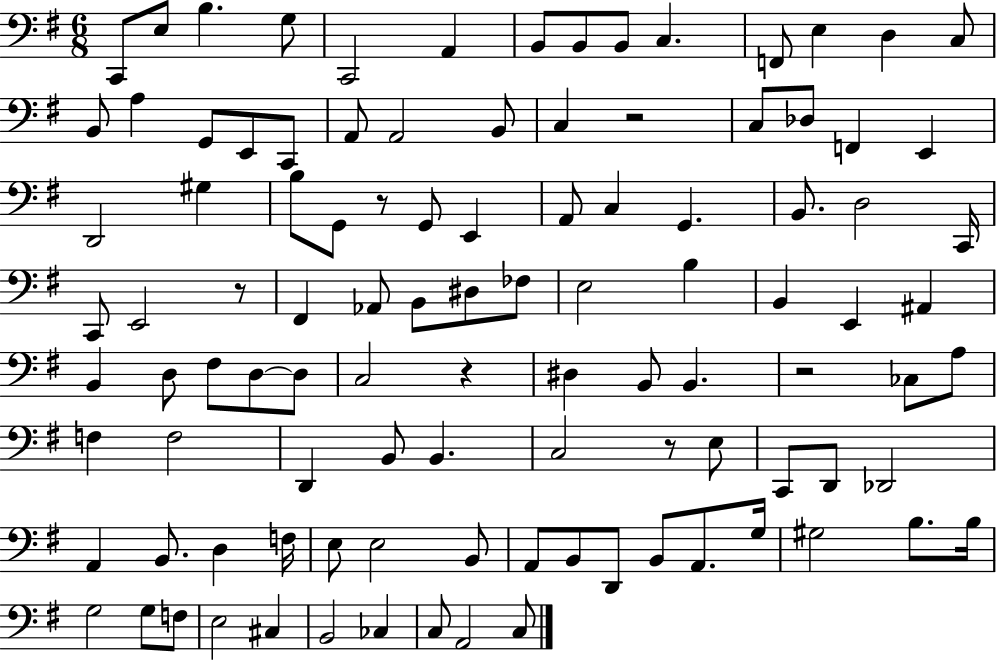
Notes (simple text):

C2/e E3/e B3/q. G3/e C2/h A2/q B2/e B2/e B2/e C3/q. F2/e E3/q D3/q C3/e B2/e A3/q G2/e E2/e C2/e A2/e A2/h B2/e C3/q R/h C3/e Db3/e F2/q E2/q D2/h G#3/q B3/e G2/e R/e G2/e E2/q A2/e C3/q G2/q. B2/e. D3/h C2/s C2/e E2/h R/e F#2/q Ab2/e B2/e D#3/e Fb3/e E3/h B3/q B2/q E2/q A#2/q B2/q D3/e F#3/e D3/e D3/e C3/h R/q D#3/q B2/e B2/q. R/h Cb3/e A3/e F3/q F3/h D2/q B2/e B2/q. C3/h R/e E3/e C2/e D2/e Db2/h A2/q B2/e. D3/q F3/s E3/e E3/h B2/e A2/e B2/e D2/e B2/e A2/e. G3/s G#3/h B3/e. B3/s G3/h G3/e F3/e E3/h C#3/q B2/h Cb3/q C3/e A2/h C3/e